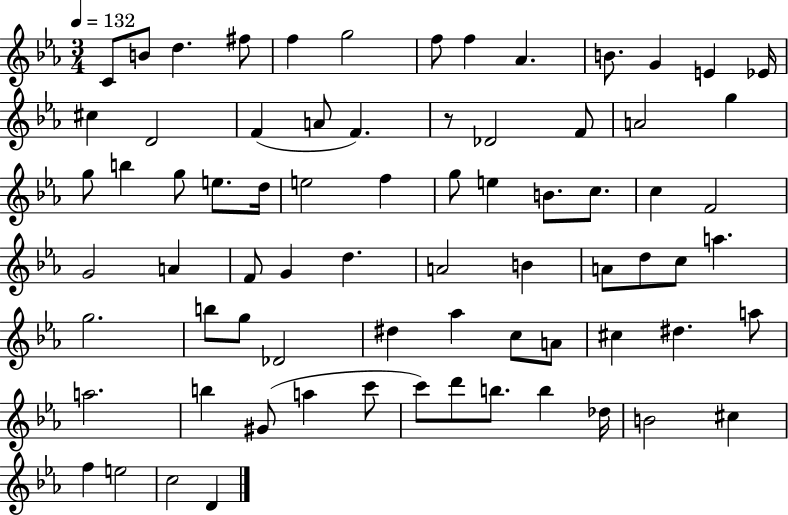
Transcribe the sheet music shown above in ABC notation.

X:1
T:
M:3/4
L:1/8
Q:1/4=132
K:Eb
C =B d3 ^f | f2 g4 | f f2 A3 | =B3/2 G2 =E2 _E/2 |
^c2 D4 | (F2 =A F3) | z _D4 F | =A4 g2 |
g =b2 g =e3/2 d/2 | =e4 f2 | g =e2 =B3/2 c3/2 | c2 F4 |
G4 =A2 | F G2 d3 | =A4 =B2 | =A d c =a3 |
g6 | =b g _D4 | ^d2 a2 c =A | ^c2 ^d3 =a |
=a6 | =b2 (^G =a2 c' | c') d' =b3/2 =b2 _d/2 | =B4 ^c2 |
f2 =e4 | c4 D2 |]